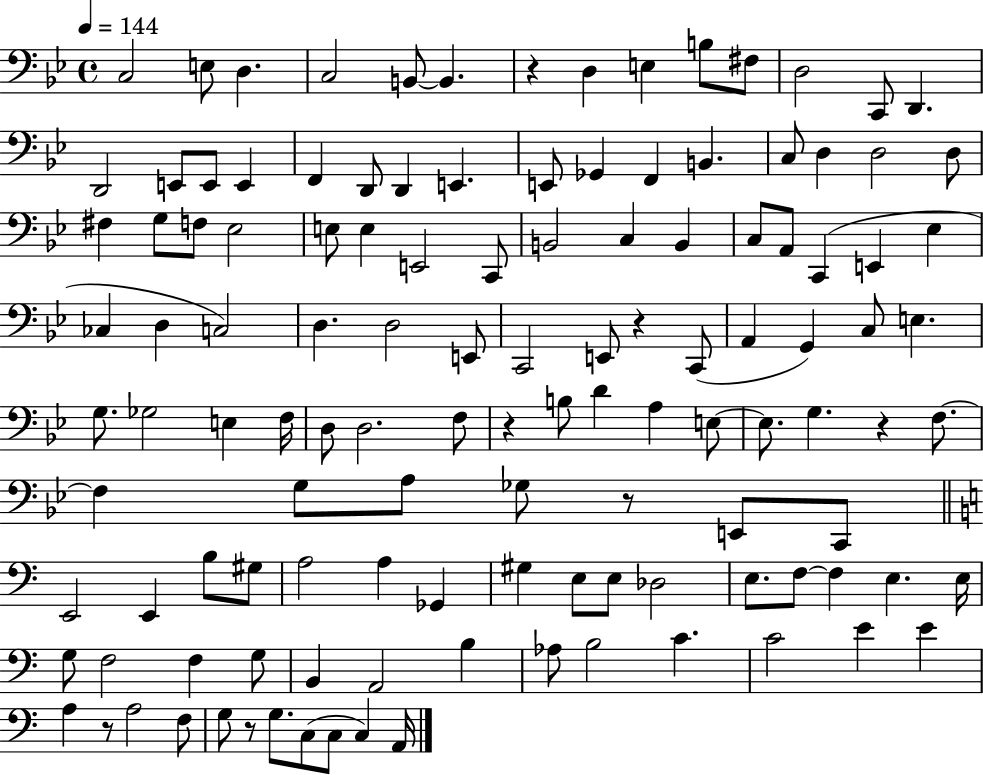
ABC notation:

X:1
T:
M:C
L:1/8
Q:1/4=144
K:Bb clef=bass
C,4 =E, D,3 | C,4 =B,,- =B,,3 | z2 D,2 =E,2 =B, ^F, | D,4 C,, D,,3 |
D,,4 =E,, =E,, =E,,2 | F,,2 D,, D,,2 =E,,3 | =E,, _G,,2 F,,2 =B,,3 | C, D,2 D,4 D, |
^F,2 G, =F, E,4 | =E, =E,2 =E,,4 C,, | =B,,4 C,2 =B,,2 | C, A,, (C,,2 =E,,2 _E,2 |
_C,2 D,2 =C,4) | D,3 D,4 =E,, | C,,4 =E,, z2 (C,, | A,,2 G,,2) C, =E,3 |
G,3/2 _G,4 =E,2 F,/2 | D, D,6 F, | z2 =B, D2 A,2 =E,- | =E,3/2 G,3 z2 F,3/2- |
F,2 G, A, _G, z =E,, C,, ||
K:C clef=bass
E,,4 E,,2 B, ^G, | A,4 A,2 _G,,2 | ^G,2 E, E, _D,4 | E,3/2 F,- F,2 E,3 E,/2 |
G, F,4 F,2 G, | B,,2 A,,4 B,2 | _A, B,4 C3 | C4 E2 E2 |
A,2 z A,4 F, | G, z G,3/2 (C, C, C,2) A,,/2 |]